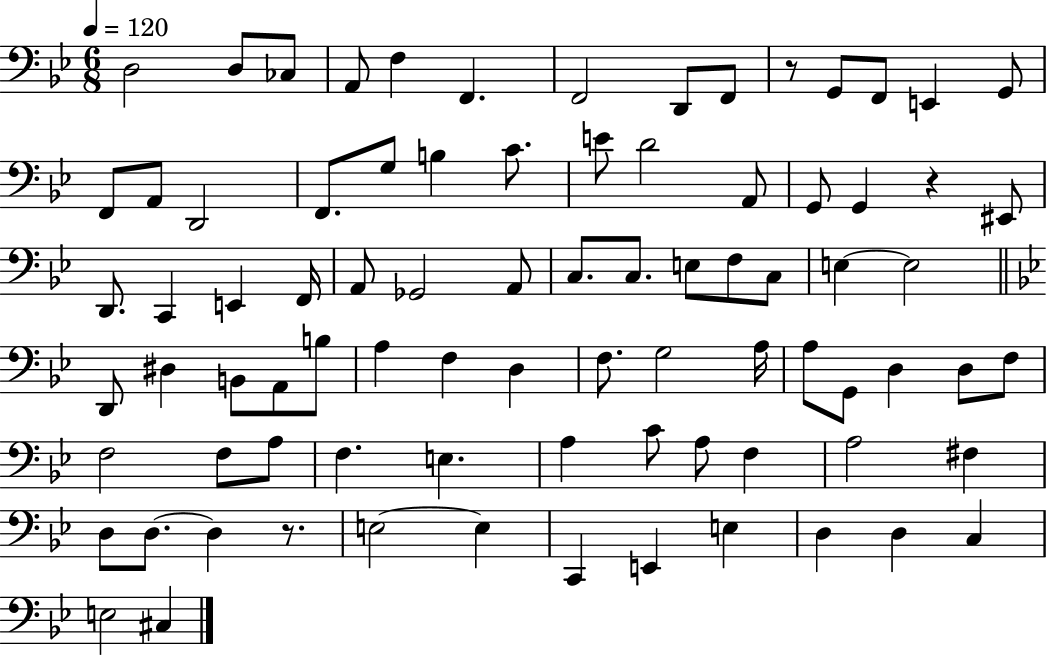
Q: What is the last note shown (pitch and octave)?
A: C#3